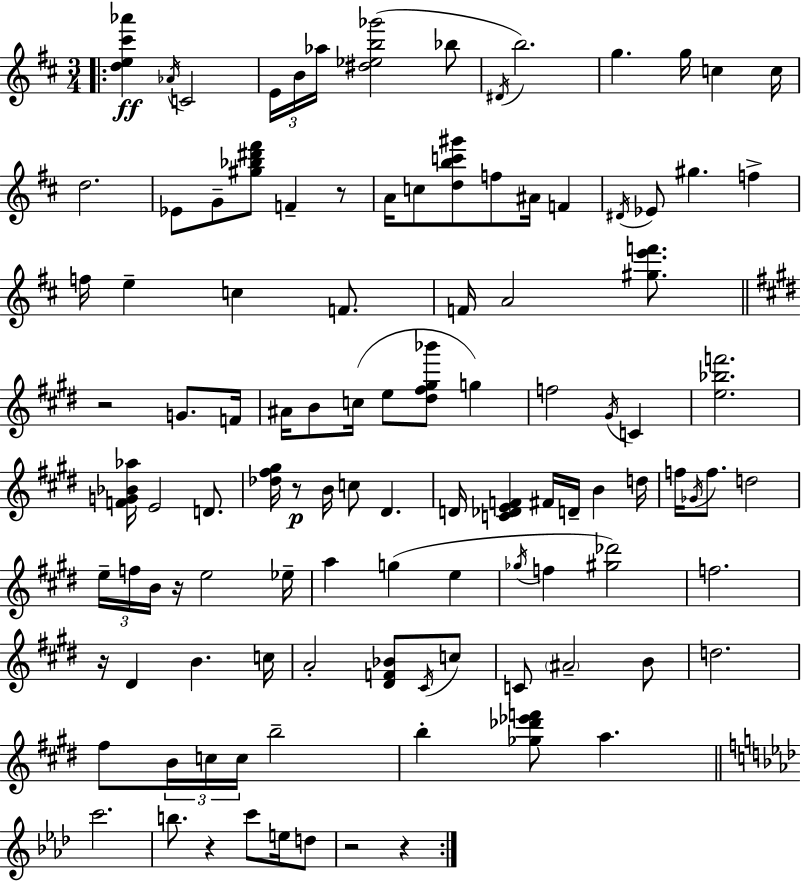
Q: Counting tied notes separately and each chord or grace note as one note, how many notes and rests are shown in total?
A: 109